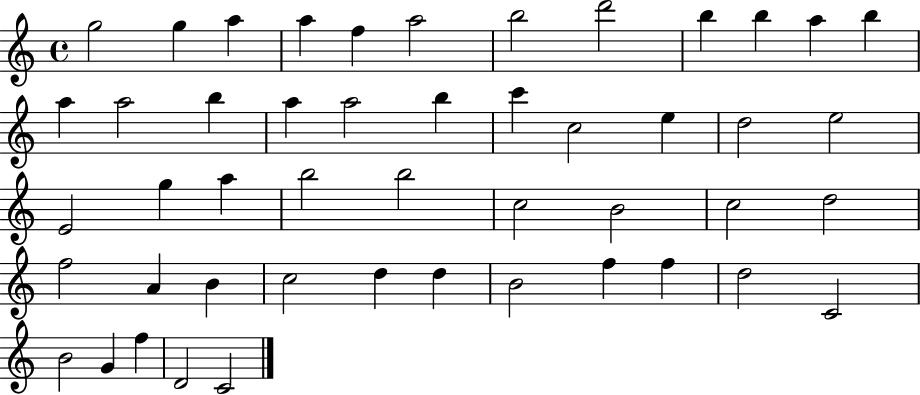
{
  \clef treble
  \time 4/4
  \defaultTimeSignature
  \key c \major
  g''2 g''4 a''4 | a''4 f''4 a''2 | b''2 d'''2 | b''4 b''4 a''4 b''4 | \break a''4 a''2 b''4 | a''4 a''2 b''4 | c'''4 c''2 e''4 | d''2 e''2 | \break e'2 g''4 a''4 | b''2 b''2 | c''2 b'2 | c''2 d''2 | \break f''2 a'4 b'4 | c''2 d''4 d''4 | b'2 f''4 f''4 | d''2 c'2 | \break b'2 g'4 f''4 | d'2 c'2 | \bar "|."
}